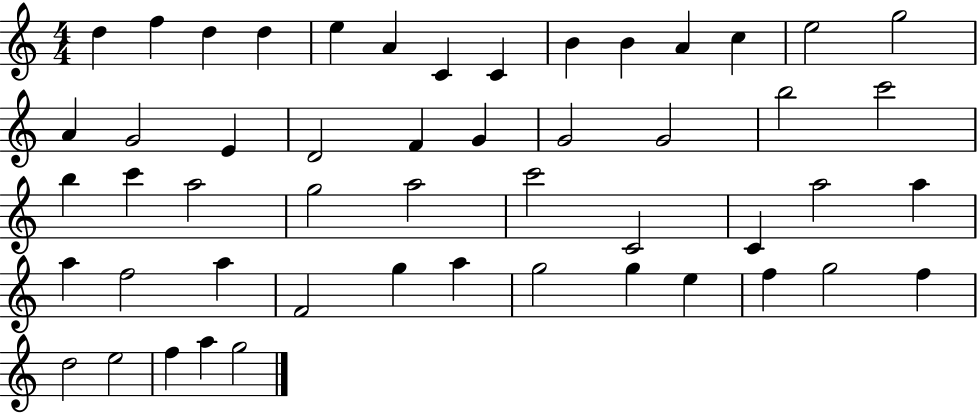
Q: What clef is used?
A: treble